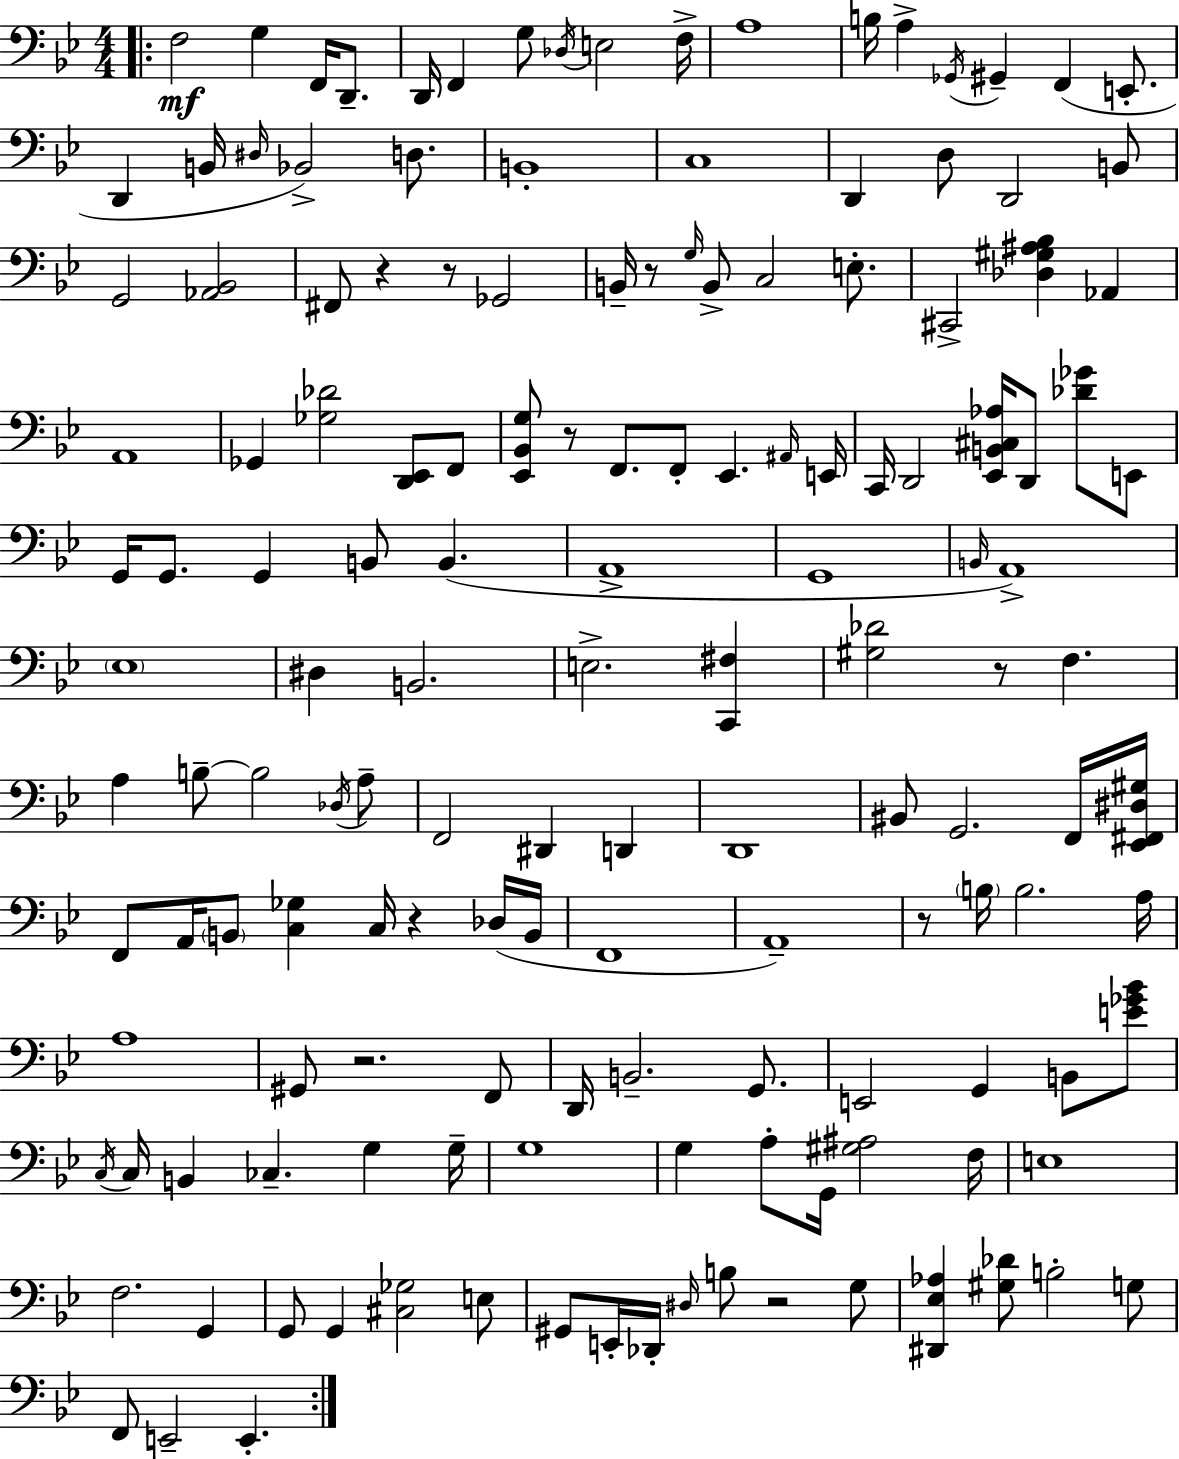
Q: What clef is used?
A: bass